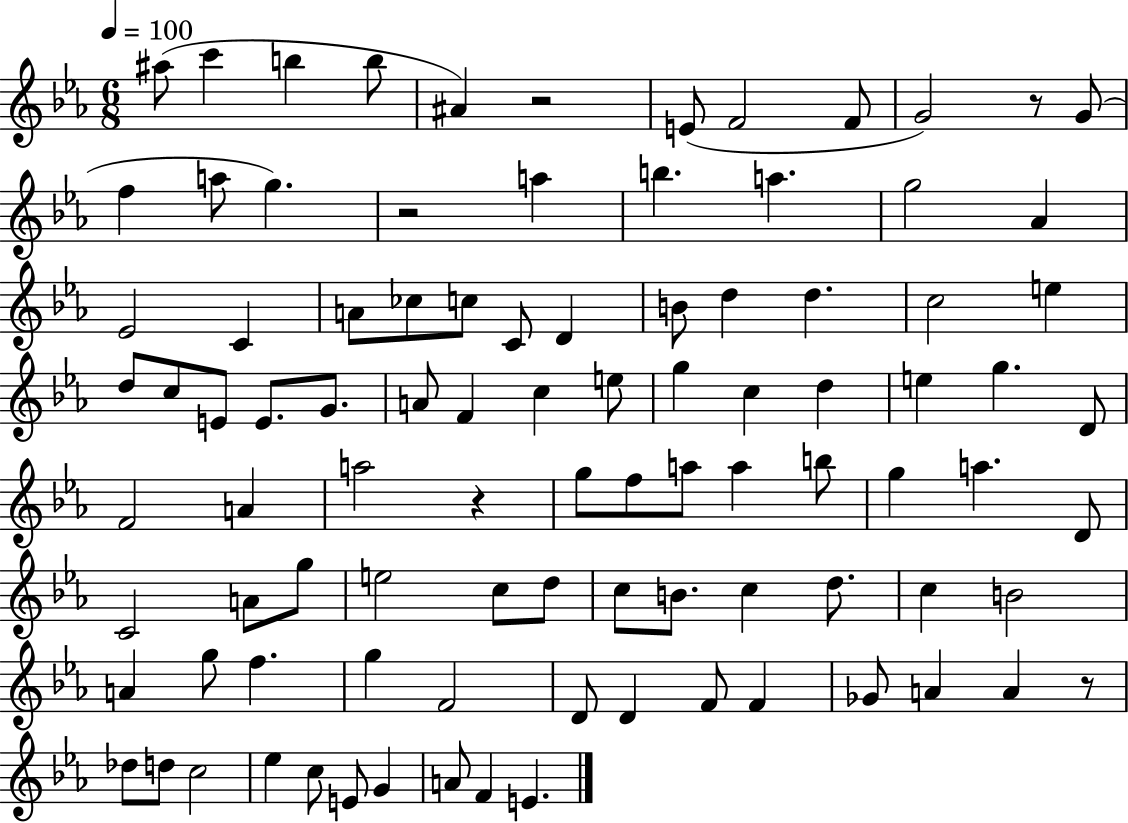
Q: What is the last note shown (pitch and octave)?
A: E4